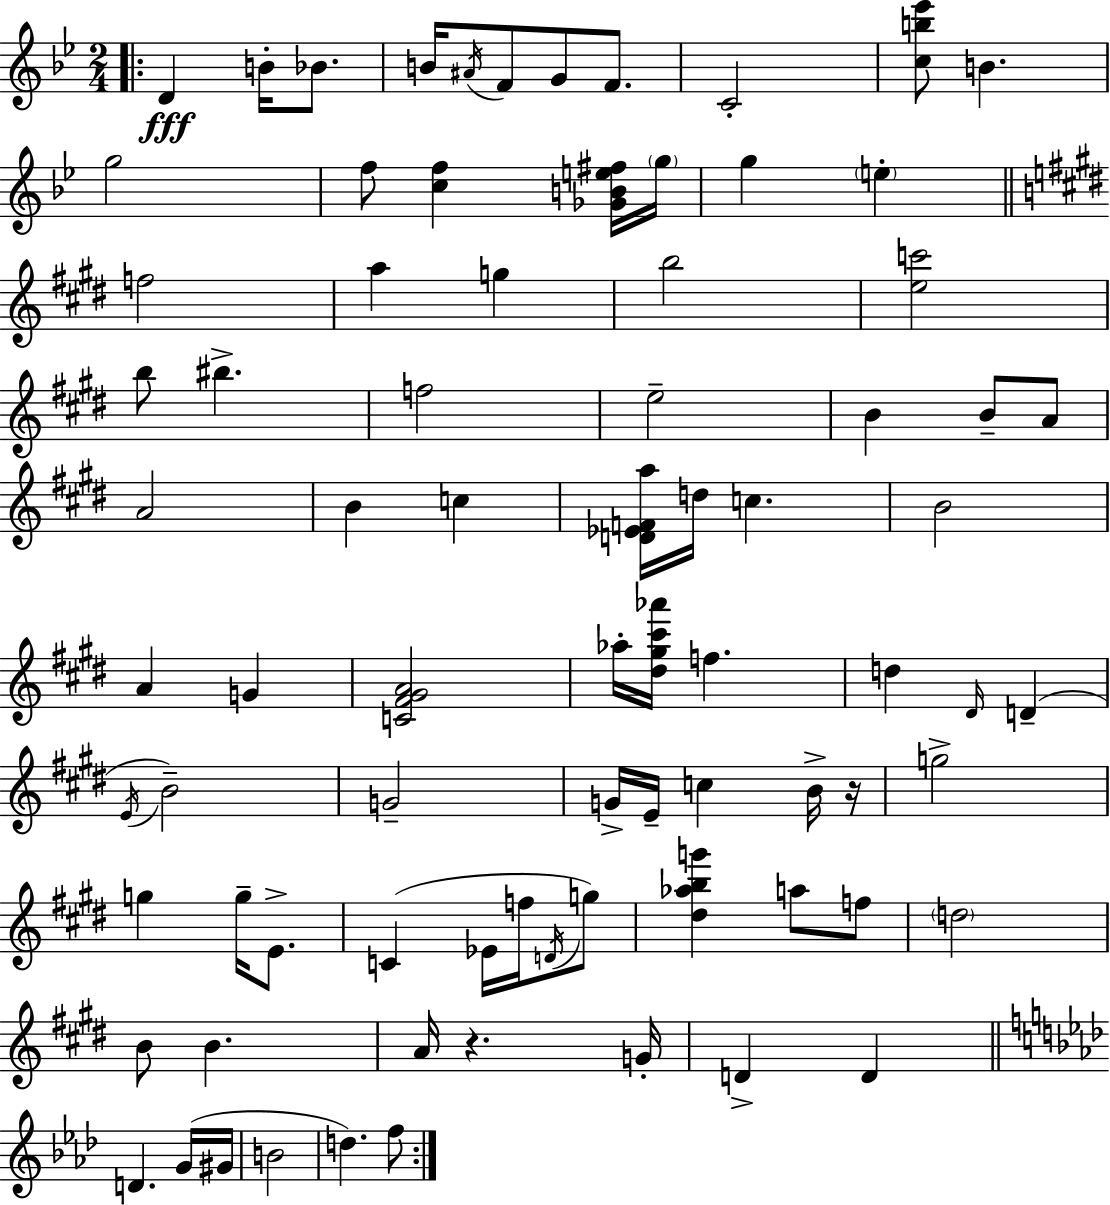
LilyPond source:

{
  \clef treble
  \numericTimeSignature
  \time 2/4
  \key bes \major
  \repeat volta 2 { \bar ".|:" d'4\fff b'16-. bes'8. | b'16 \acciaccatura { ais'16 } f'8 g'8 f'8. | c'2-. | <c'' b'' ees'''>8 b'4. | \break g''2 | f''8 <c'' f''>4 <ges' b' e'' fis''>16 \parenthesize g''16 | g''4 \parenthesize e''4-. | \bar "||" \break \key e \major f''2 | a''4 g''4 | b''2 | <e'' c'''>2 | \break b''8 bis''4.-> | f''2 | e''2-- | b'4 b'8-- a'8 | \break a'2 | b'4 c''4 | <d' ees' f' a''>16 d''16 c''4. | b'2 | \break a'4 g'4 | <c' fis' gis' a'>2 | aes''16-. <dis'' gis'' cis''' aes'''>16 f''4. | d''4 \grace { dis'16 }( d'4-- | \break \acciaccatura { e'16 } b'2--) | g'2-- | g'16-> e'16-- c''4 b'16-> r16 | g''2-> | \break g''4 g''16-- e'8.-> | c'4( ees'16 f''16 \acciaccatura { d'16 }) g''8 | <dis'' aes'' b'' g'''>4 a''8 f''8 | \parenthesize d''2 | \break b'8 b'4. | a'16 r4. g'16-. | d'4-> d'4 | \bar "||" \break \key aes \major d'4. g'16( gis'16 | b'2 | d''4.) f''8 | }
}